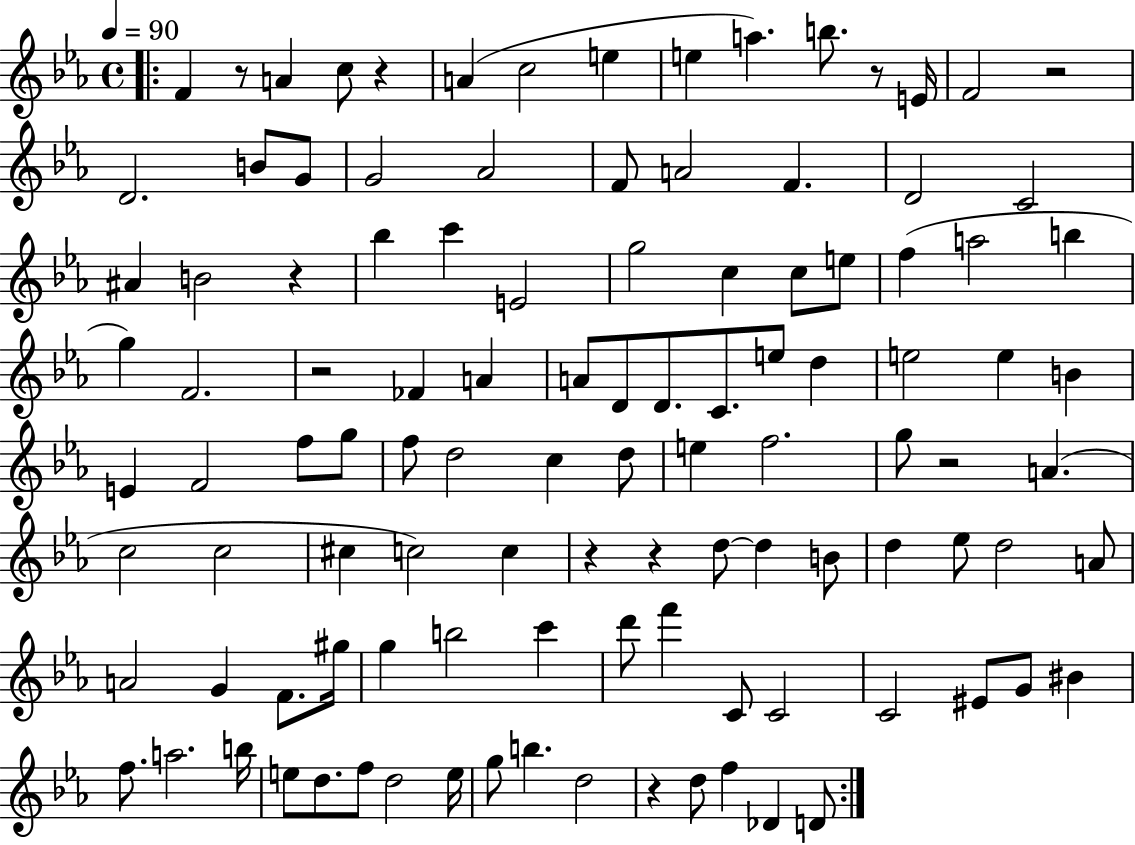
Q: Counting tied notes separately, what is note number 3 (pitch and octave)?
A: C5